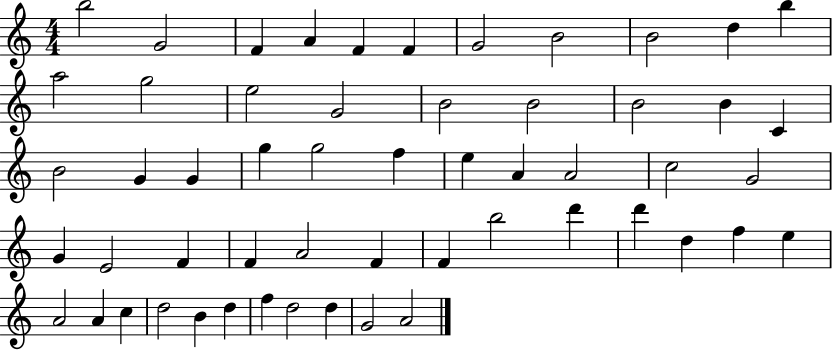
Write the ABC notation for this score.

X:1
T:
M:4/4
L:1/8
K:C
b4 G4 | F2 A2 F2 F2 | G4 B4 | B4 d2 b2 |
a4 g4 | e4 G4 | B4 B4 | B4 B2 C2 |
B4 G2 G2 | g2 g4 f2 | e2 A2 A4 | c4 G4 |
G2 E4 F2 | F2 A4 F2 | F2 b4 d'2 | d'2 d2 f2 e2 |
A4 A2 c2 | d4 B2 d2 | f2 d4 d2 | G4 A4 |]